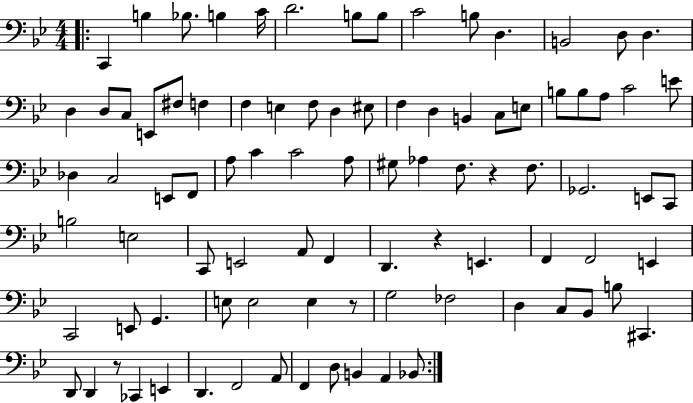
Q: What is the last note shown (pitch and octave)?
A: Bb2